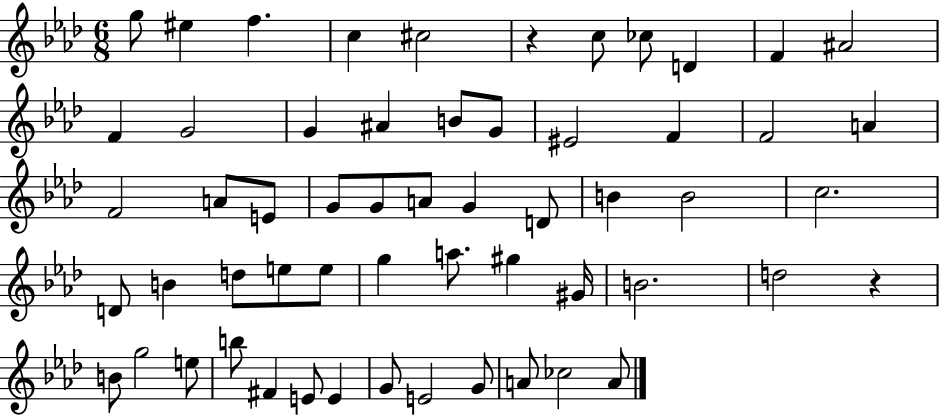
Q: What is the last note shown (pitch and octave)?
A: A4